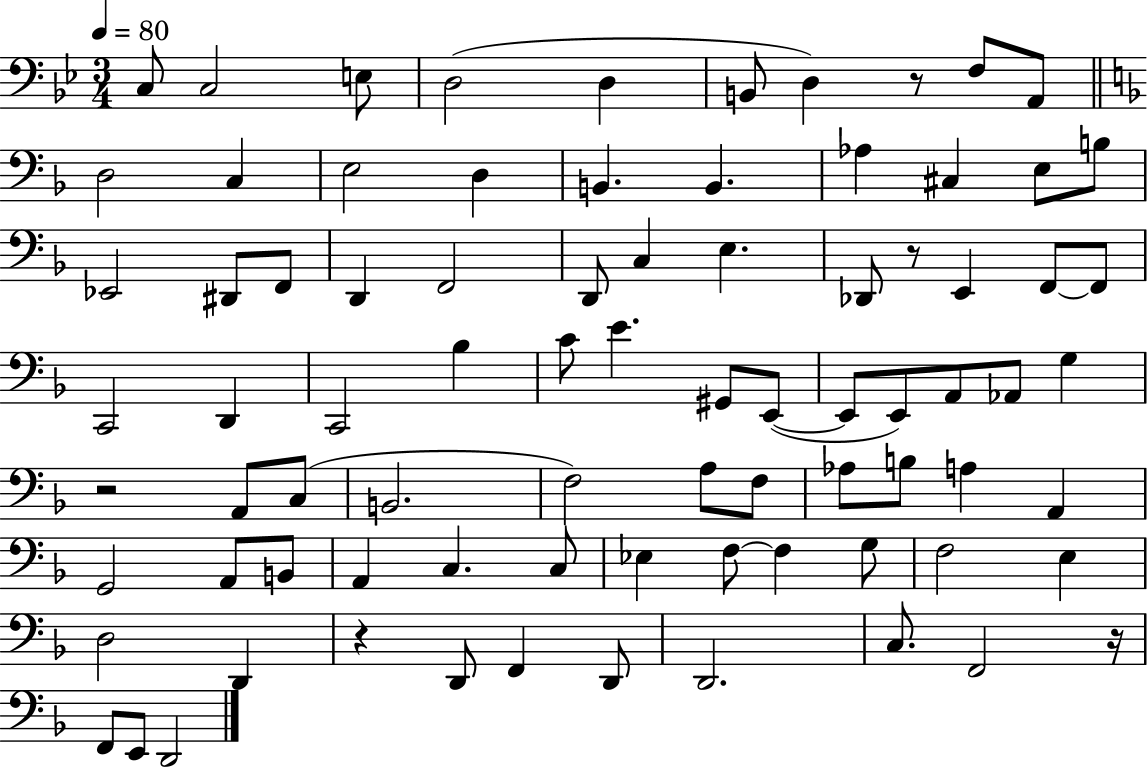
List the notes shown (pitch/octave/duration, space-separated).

C3/e C3/h E3/e D3/h D3/q B2/e D3/q R/e F3/e A2/e D3/h C3/q E3/h D3/q B2/q. B2/q. Ab3/q C#3/q E3/e B3/e Eb2/h D#2/e F2/e D2/q F2/h D2/e C3/q E3/q. Db2/e R/e E2/q F2/e F2/e C2/h D2/q C2/h Bb3/q C4/e E4/q. G#2/e E2/e E2/e E2/e A2/e Ab2/e G3/q R/h A2/e C3/e B2/h. F3/h A3/e F3/e Ab3/e B3/e A3/q A2/q G2/h A2/e B2/e A2/q C3/q. C3/e Eb3/q F3/e F3/q G3/e F3/h E3/q D3/h D2/q R/q D2/e F2/q D2/e D2/h. C3/e. F2/h R/s F2/e E2/e D2/h